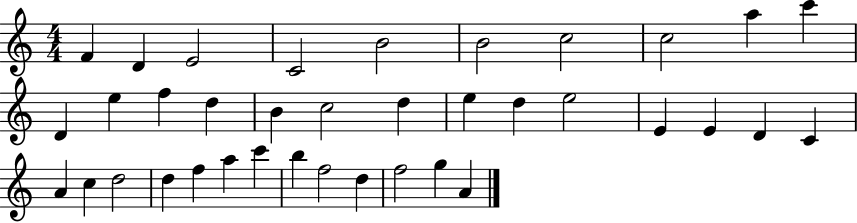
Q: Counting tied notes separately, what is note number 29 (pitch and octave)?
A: F5